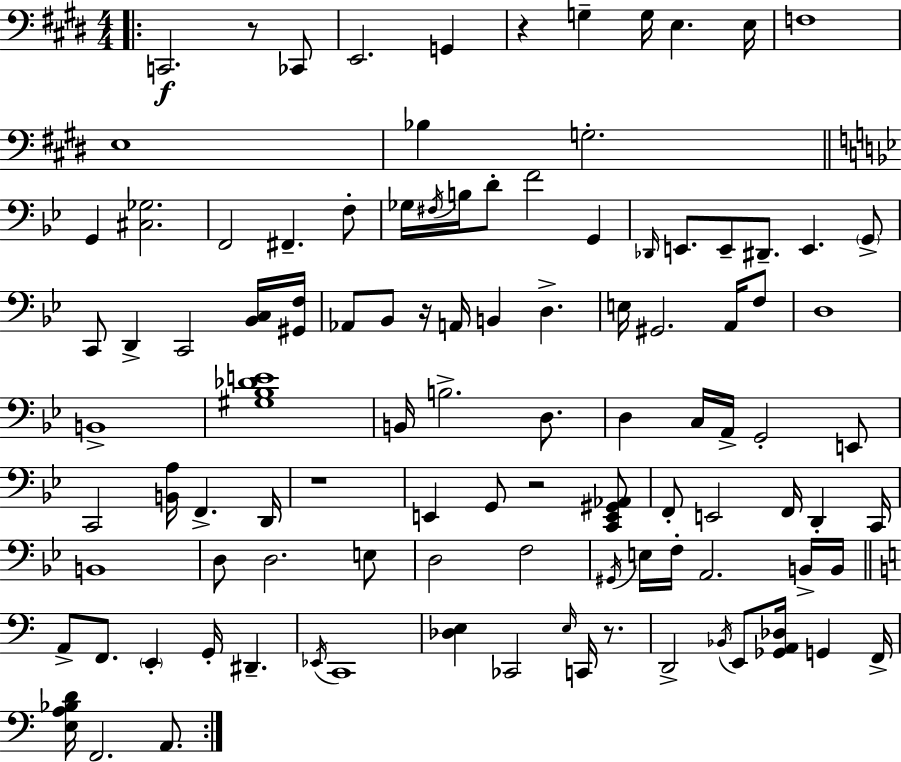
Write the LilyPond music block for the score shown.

{
  \clef bass
  \numericTimeSignature
  \time 4/4
  \key e \major
  \repeat volta 2 { \bar ".|:" c,2.\f r8 ces,8 | e,2. g,4 | r4 g4-- g16 e4. e16 | f1 | \break e1 | bes4 g2.-. | \bar "||" \break \key bes \major g,4 <cis ges>2. | f,2 fis,4.-- f8-. | ges16 \acciaccatura { fis16 } b16 d'8-. f'2 g,4 | \grace { des,16 } e,8. e,8-- dis,8.-- e,4. \parenthesize g,8-> | \break c,8 d,4-> c,2 <bes, c>16 <gis, f>16 | aes,8 bes,8 r16 a,16 b,4 d4.-> | e16 gis,2. a,16 f8 | d1 | \break b,1-> | <gis bes des' e'>1 | b,16 b2.-> d8. | d4 c16 a,16-> g,2-. e,8 | \break c,2 <b, a>16 f,4.-> d,16 | r1 | e,4 g,8 r2 <c, e, gis, aes,>8 | f,8-. e,2 f,16 d,4-. c,16 | \break b,1 | d8 d2. e8 | d2 f2 | \acciaccatura { gis,16 } e16 f16-. a,2. b,16-> b,16 | \break \bar "||" \break \key c \major a,8-> f,8. \parenthesize e,4-. g,16-. dis,4.-- | \acciaccatura { ees,16 } c,1 | <des e>4 ces,2 \grace { e16 } c,16 r8. | d,2-> \acciaccatura { bes,16 } e,8 <ges, a, des>16 g,4 f,16-> | \break <e a bes d'>16 f,2. a,8. | }
}